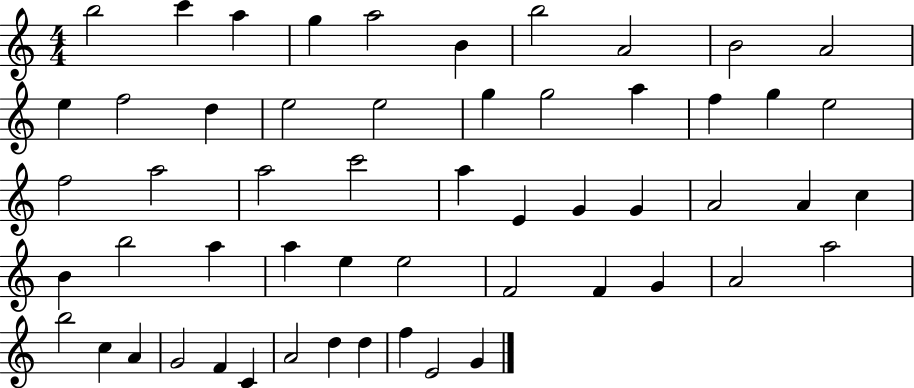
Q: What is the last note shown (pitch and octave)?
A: G4